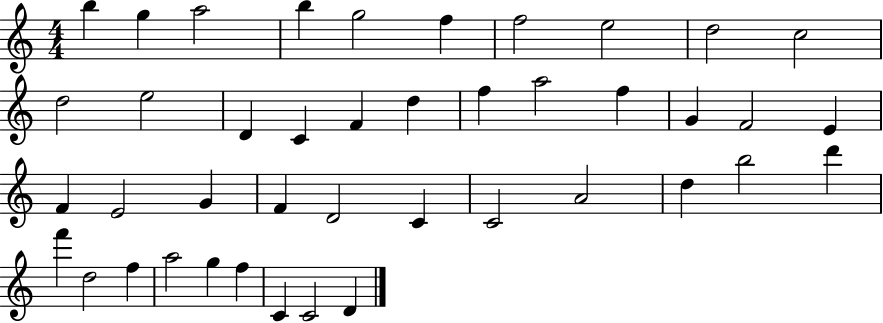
B5/q G5/q A5/h B5/q G5/h F5/q F5/h E5/h D5/h C5/h D5/h E5/h D4/q C4/q F4/q D5/q F5/q A5/h F5/q G4/q F4/h E4/q F4/q E4/h G4/q F4/q D4/h C4/q C4/h A4/h D5/q B5/h D6/q F6/q D5/h F5/q A5/h G5/q F5/q C4/q C4/h D4/q